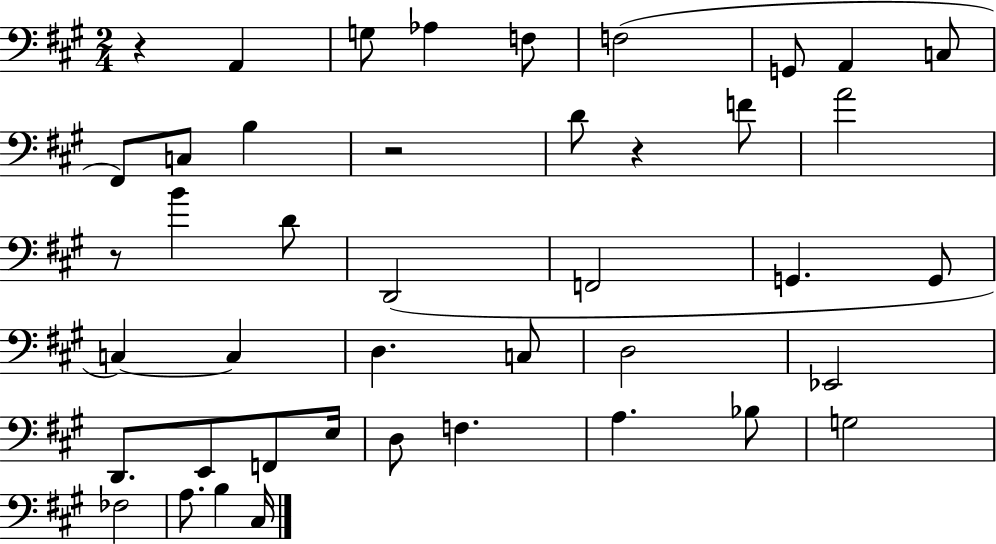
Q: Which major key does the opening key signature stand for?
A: A major